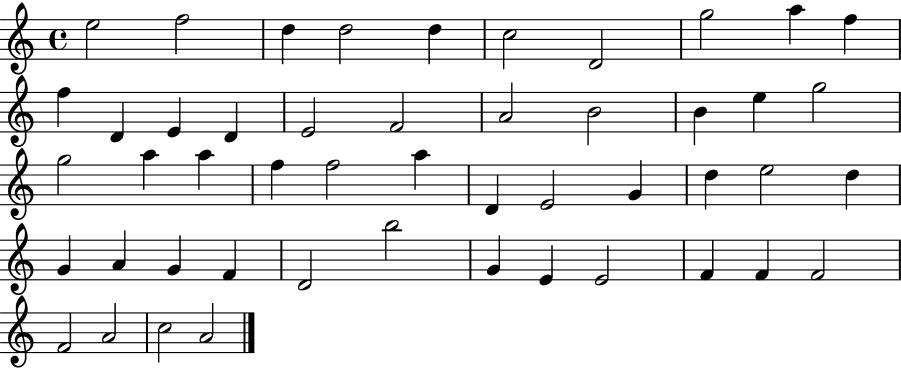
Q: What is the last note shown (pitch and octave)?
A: A4